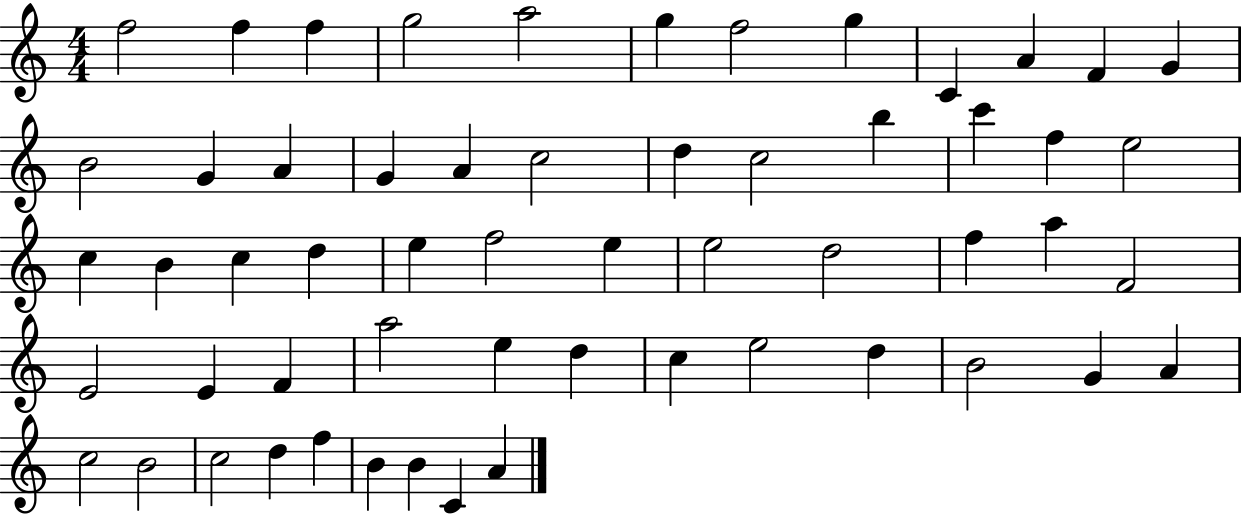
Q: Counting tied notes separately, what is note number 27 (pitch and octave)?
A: C5